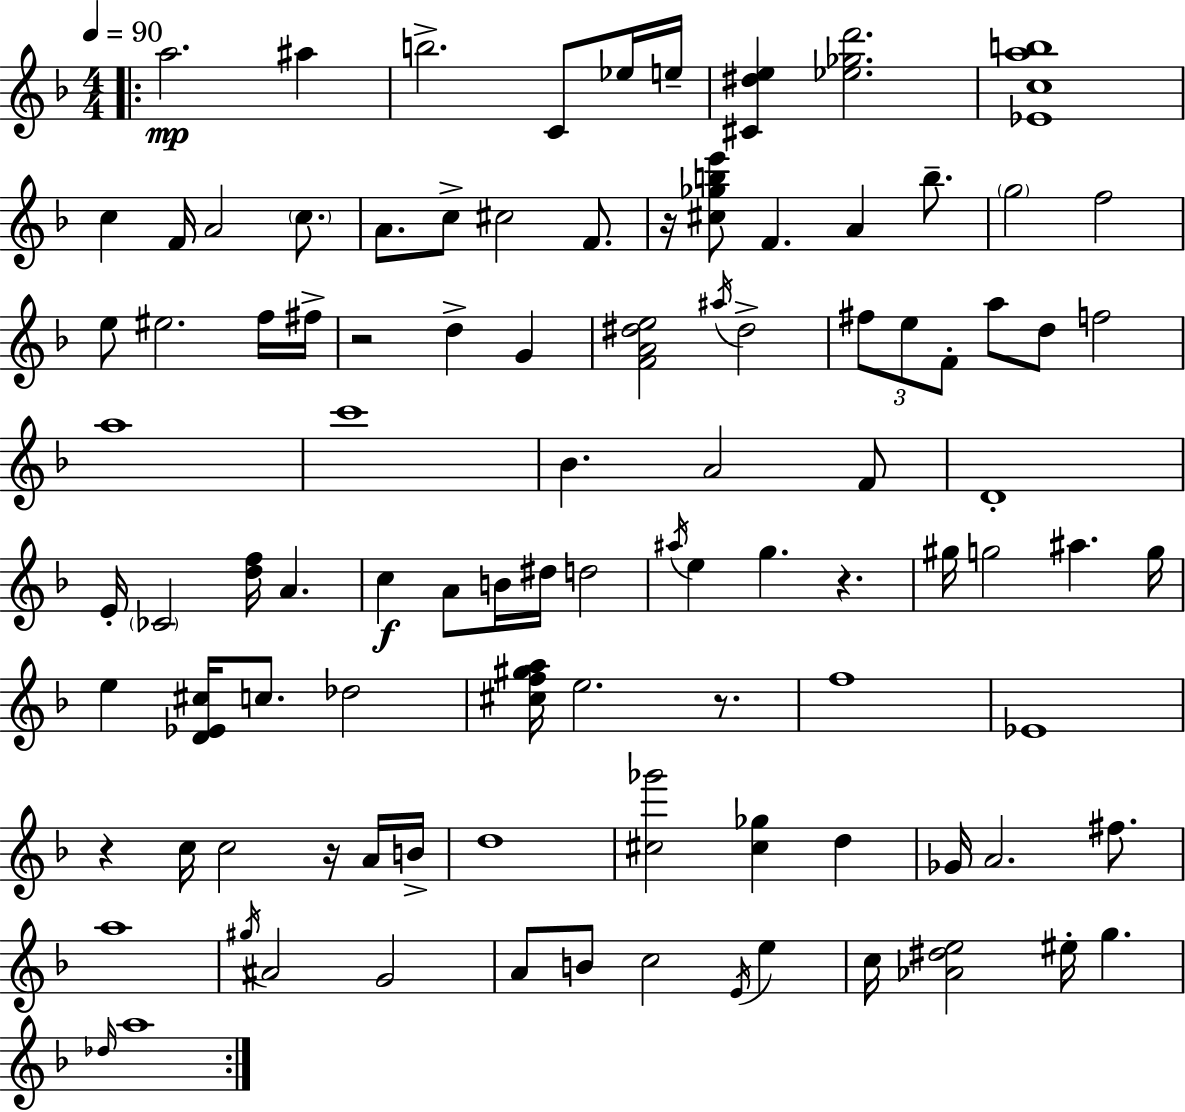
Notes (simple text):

A5/h. A#5/q B5/h. C4/e Eb5/s E5/s [C#4,D#5,E5]/q [Eb5,Gb5,D6]/h. [Eb4,C5,A5,B5]/w C5/q F4/s A4/h C5/e. A4/e. C5/e C#5/h F4/e. R/s [C#5,Gb5,B5,E6]/e F4/q. A4/q B5/e. G5/h F5/h E5/e E#5/h. F5/s F#5/s R/h D5/q G4/q [F4,A4,D#5,E5]/h {A#5/s} D#5/h 3(F#5/e E5/e F4/e) A5/e D5/e F5/h A5/w C6/w Bb4/q. A4/h F4/e D4/w E4/s Cb4/h [D5,F5]/s A4/q. C5/q A4/e B4/s D#5/s D5/h {A#5/s} E5/q G5/q. R/q. G#5/s G5/h A#5/q. G5/s E5/q [D4,Eb4,C#5]/s C5/e. Db5/h [C#5,F5,G#5,A5]/s E5/h. R/e. F5/w Eb4/w R/q C5/s C5/h R/s A4/s B4/s D5/w [C#5,Gb6]/h [C#5,Gb5]/q D5/q Gb4/s A4/h. F#5/e. A5/w {G#5/s} A#4/h G4/h A4/e B4/e C5/h {E4/s} E5/q C5/s [Ab4,D#5,E5]/h E#5/s G5/q. {Db5/s} A5/w